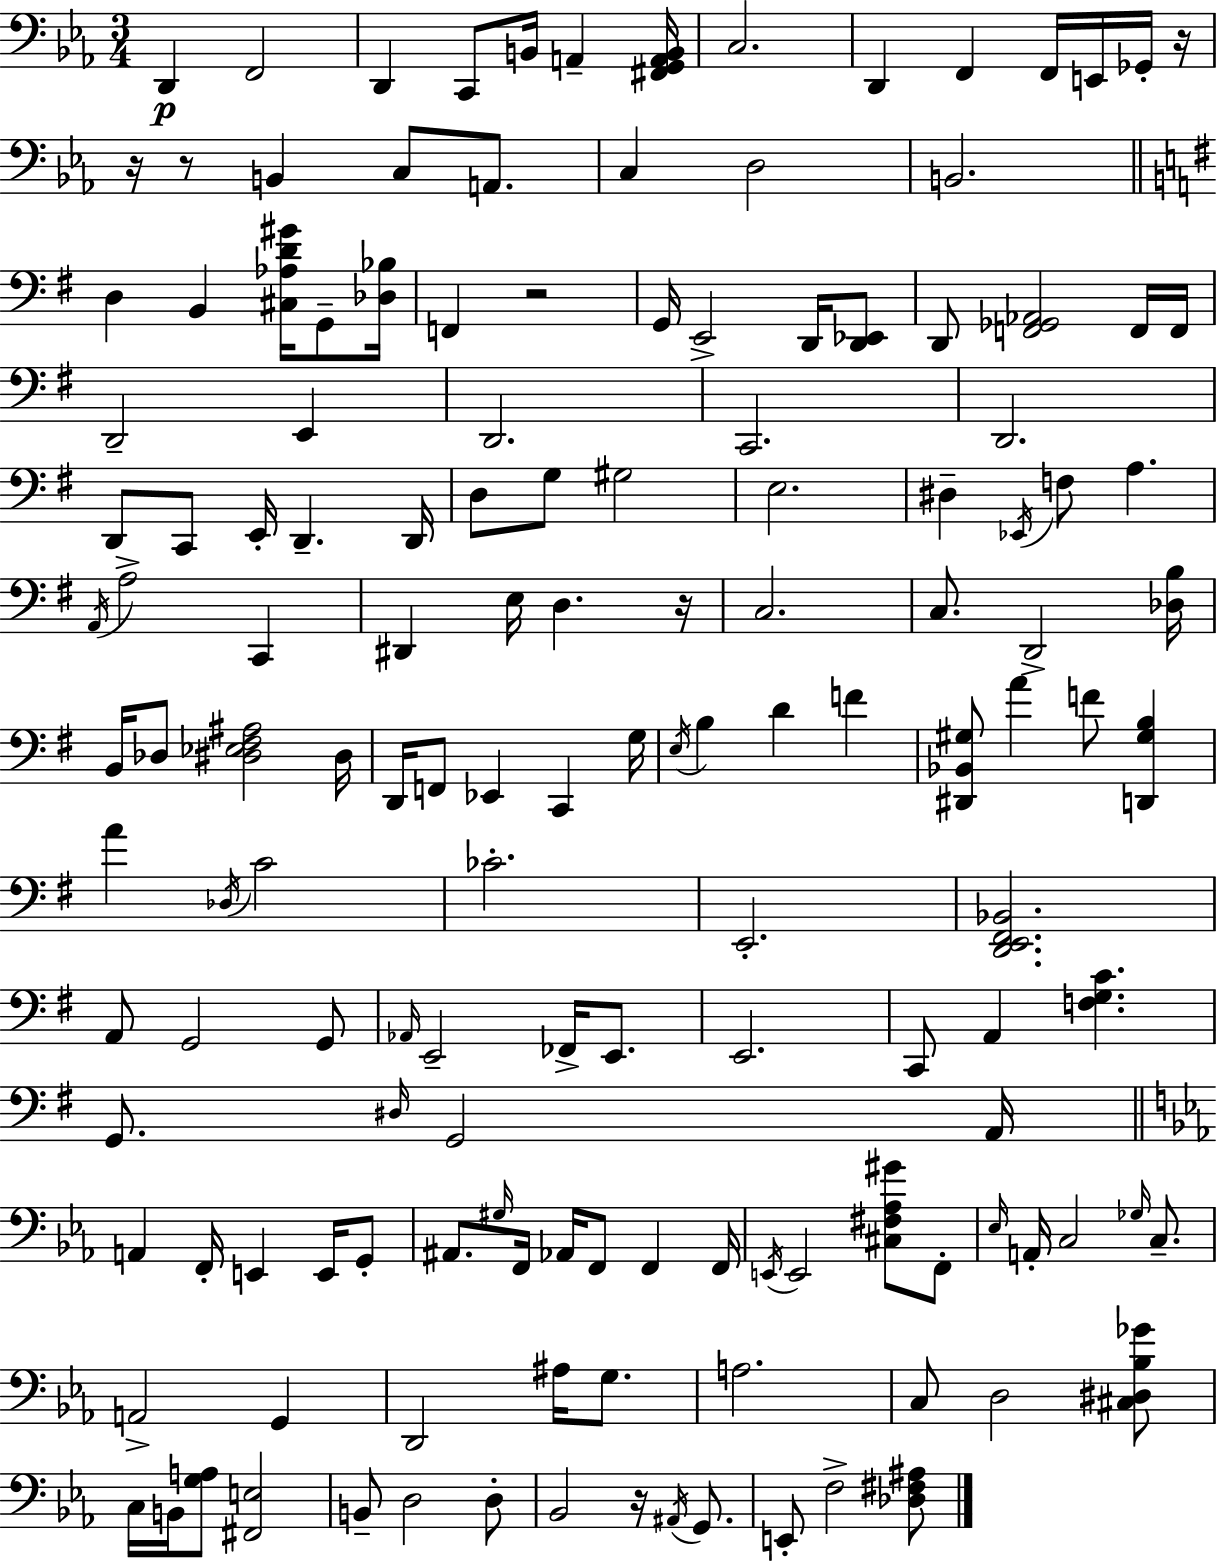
D2/q F2/h D2/q C2/e B2/s A2/q [F#2,G2,A2,B2]/s C3/h. D2/q F2/q F2/s E2/s Gb2/s R/s R/s R/e B2/q C3/e A2/e. C3/q D3/h B2/h. D3/q B2/q [C#3,Ab3,D4,G#4]/s G2/e [Db3,Bb3]/s F2/q R/h G2/s E2/h D2/s [D2,Eb2]/e D2/e [F2,Gb2,Ab2]/h F2/s F2/s D2/h E2/q D2/h. C2/h. D2/h. D2/e C2/e E2/s D2/q. D2/s D3/e G3/e G#3/h E3/h. D#3/q {Eb2/s} F3/e A3/q. {A2/s} A3/h C2/q D#2/q E3/s D3/q. R/s C3/h. C3/e. D2/h [Db3,B3]/s B2/s Db3/e [D#3,Eb3,F#3,A#3]/h D#3/s D2/s F2/e Eb2/q C2/q G3/s {E3/s} B3/q D4/q F4/q [D#2,Bb2,G#3]/e A4/q F4/e [D2,G#3,B3]/q A4/q {Db3/s} C4/h Cb4/h. E2/h. [D2,E2,F#2,Bb2]/h. A2/e G2/h G2/e {Ab2/s} E2/h Fb2/s E2/e. E2/h. C2/e A2/q [F3,G3,C4]/q. G2/e. {D#3/s} G2/h A2/s A2/q F2/s E2/q E2/s G2/e A#2/e. {G#3/s} F2/s Ab2/s F2/e F2/q F2/s {E2/s} E2/h [C#3,F#3,Ab3,G#4]/e F2/e {Eb3/s} A2/s C3/h {Gb3/s} C3/e. A2/h G2/q D2/h A#3/s G3/e. A3/h. C3/e D3/h [C#3,D#3,Bb3,Gb4]/e C3/s B2/s [G3,A3]/e [F#2,E3]/h B2/e D3/h D3/e Bb2/h R/s {A#2/s} G2/e. E2/e F3/h [Db3,F#3,A#3]/e